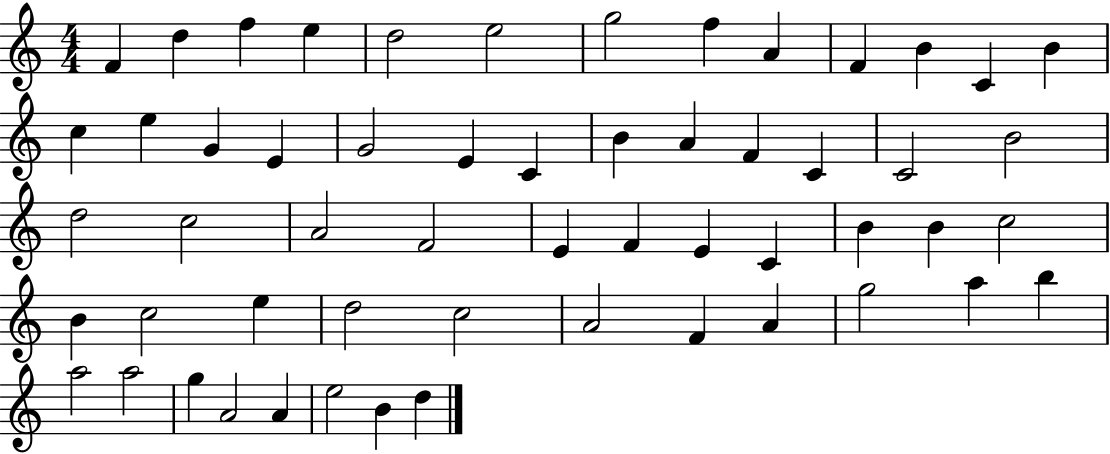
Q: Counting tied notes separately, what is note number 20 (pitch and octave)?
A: C4